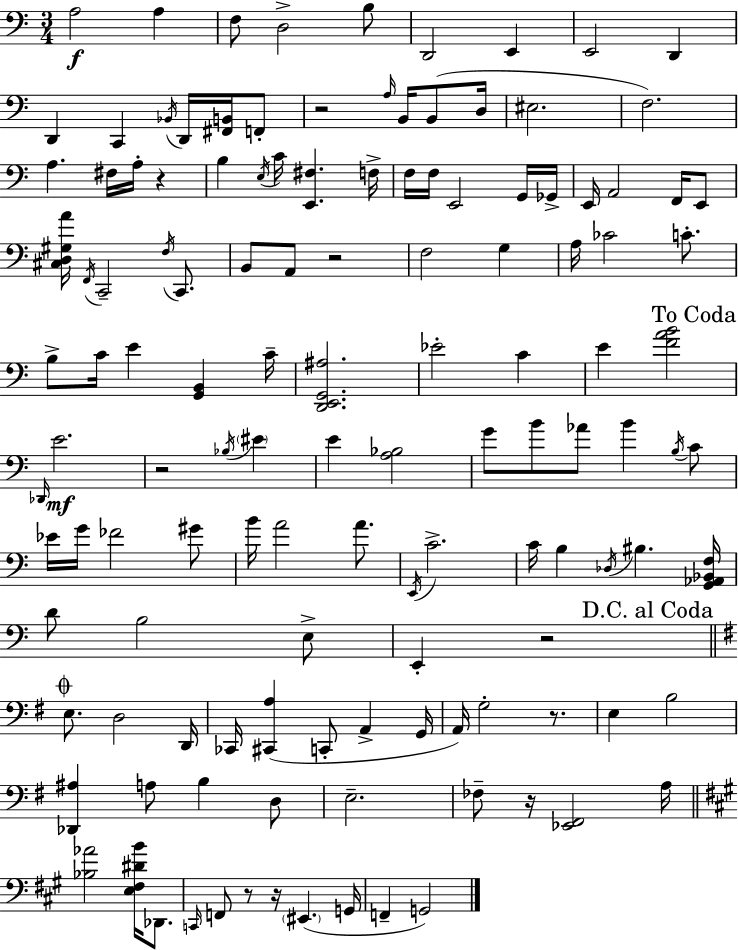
A3/h A3/q F3/e D3/h B3/e D2/h E2/q E2/h D2/q D2/q C2/q {Bb2/s} D2/s [F#2,B2]/s F2/e R/h {A3/s} B2/s B2/e D3/s E#3/h. F3/h. A3/q. F#3/s A3/s R/q B3/q {E3/s} C4/s [E2,F#3]/q. F3/s F3/s F3/s E2/h G2/s Gb2/s E2/s A2/h F2/s E2/e [C#3,D3,G#3,A4]/s {F2/s} C2/h {F3/s} C2/e. B2/e A2/e R/h F3/h G3/q A3/s Cb4/h C4/e. B3/e C4/s E4/q [G2,B2]/q C4/s [D2,E2,G2,A#3]/h. Eb4/h C4/q E4/q [F4,A4,B4]/h {Db2/s} E4/h. R/h {Bb3/s} E#4/q E4/q [A3,Bb3]/h G4/e B4/e Ab4/e B4/q {B3/s} C4/e Eb4/s G4/s Fb4/h G#4/e B4/s A4/h A4/e. {E2/s} C4/h. C4/s B3/q {Db3/s} B#3/q. [G2,Ab2,Bb2,F3]/s D4/e B3/h E3/e E2/q R/h E3/e. D3/h D2/s Cb2/s [C#2,A3]/q C2/e A2/q G2/s A2/s G3/h R/e. E3/q B3/h [Db2,A#3]/q A3/e B3/q D3/e E3/h. Fb3/e R/s [Eb2,F#2]/h A3/s [Bb3,Ab4]/h [E3,F#3,D#4,B4]/s Db2/e. {C2/s} F2/e R/e R/s E#2/q. G2/s F2/q G2/h